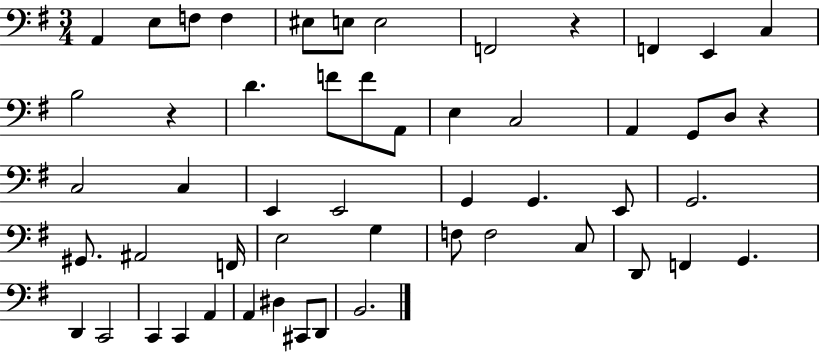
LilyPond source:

{
  \clef bass
  \numericTimeSignature
  \time 3/4
  \key g \major
  a,4 e8 f8 f4 | eis8 e8 e2 | f,2 r4 | f,4 e,4 c4 | \break b2 r4 | d'4. f'8 f'8 a,8 | e4 c2 | a,4 g,8 d8 r4 | \break c2 c4 | e,4 e,2 | g,4 g,4. e,8 | g,2. | \break gis,8. ais,2 f,16 | e2 g4 | f8 f2 c8 | d,8 f,4 g,4. | \break d,4 c,2 | c,4 c,4 a,4 | a,4 dis4 cis,8 d,8 | b,2. | \break \bar "|."
}